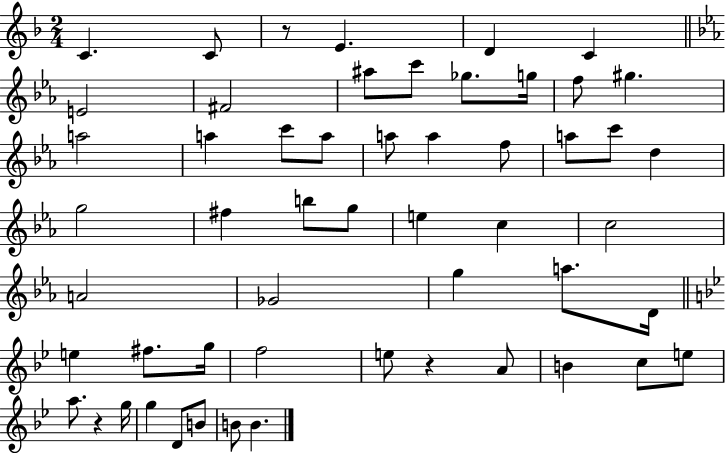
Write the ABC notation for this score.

X:1
T:
M:2/4
L:1/8
K:F
C3 C | z E3 | D2 C2 ||
K:Cm
=E4 | ^F4 | ^a c' _g3/2 =g/2 | f ^g3 |
=a4 | =a2 c' =a | =a =a2 f | =a c' d2 |
g4 | ^f2 =b g | =e2 c2 | c4 |
=A4 | _G4 | g2 =a3/2 D/2 ||
K:Gm
=e2 ^f3/2 g/2 | f4 | =e z2 A | =B2 c =e |
a3/2 z2 g/2 | g2 D =B | =B =B3 |]